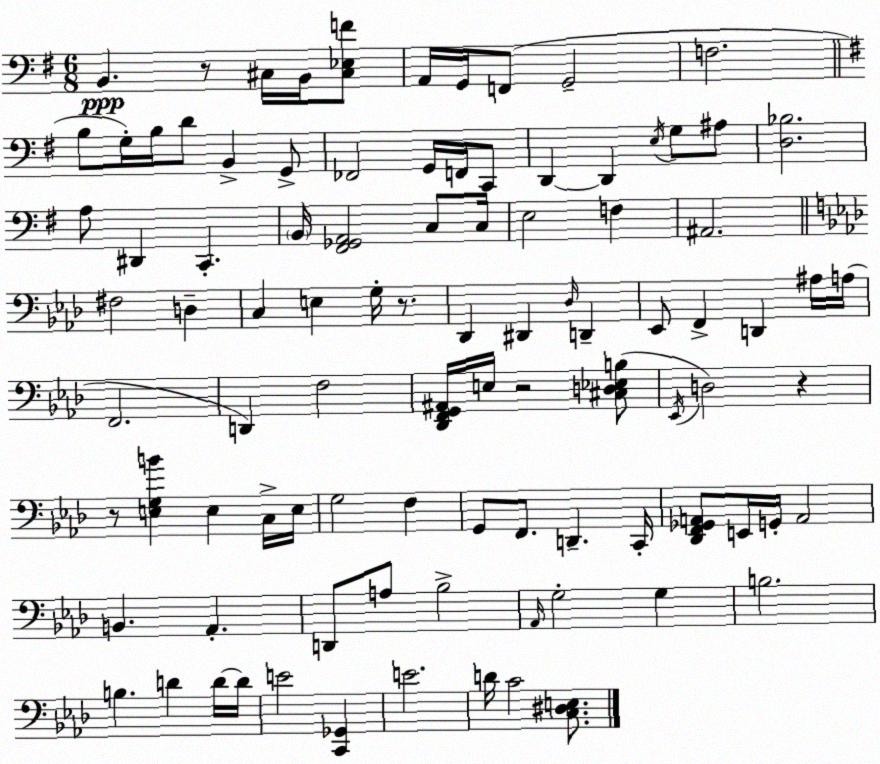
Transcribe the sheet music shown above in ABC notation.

X:1
T:
M:6/8
L:1/8
K:G clef=bass
!ppp!B,,3 z ^C,/2 B,,/2 [^C,_E,=F] | A,,/2 G,,/2 (=F,, !tenuto!G,,4 | =F,6 ||
K:G clef=bass
B, .G,/2) B,/2 D !accent!B,,2 !accent!G,, | _F,,4 G,,/2 =F,,/2 C,, | D,,2- D,,2 {/E,/2} G, ^A, | [D,_B,]6 |
A, ^D,,2 .C,,3 | B,,/2 [F,,_G,,A,,]4 C, C,/2 | E,4 =F,2 | ^A,,6 ||
K:Fm clef=bass
^F,4 !tenuto!=D,2 | C,2 =E,2 .G,/2 z3/2 | D,,2 ^D,,2 {_D,/2} !tenuto!=D,,2 | E,, !accent!F,,2 =D,,2 ^A,/2 (=A,/2 |
F,,6 | =D,,2) F,4 | [D,,F,,G,,^A,,]/2 =E,/2 z4 ([^C,=D,_E,=B,] | {/E,,/2} =D,4) z2 |
z [=E,G,=B]2 =E,2 !accent!C,/2 =E,/2 | G,4 F,2 | G,, F,,3/2 !tenuto!=D,,3 .C,,/2 | [D,,F,,_G,,=A,,] =E,,/2 .=G,,/2 =A,,4 |
=B,,3 .A,,3 | =D,, =A, !accent!B,4 | {A,,/2} .G,4 G,2 | =B,6 |
=B,3 =D2 =D/2- =D/2 | =E4 [C,,_G,,]2 | =E6 | =D/2 C4 [C,^D,=E,]3/2 |]